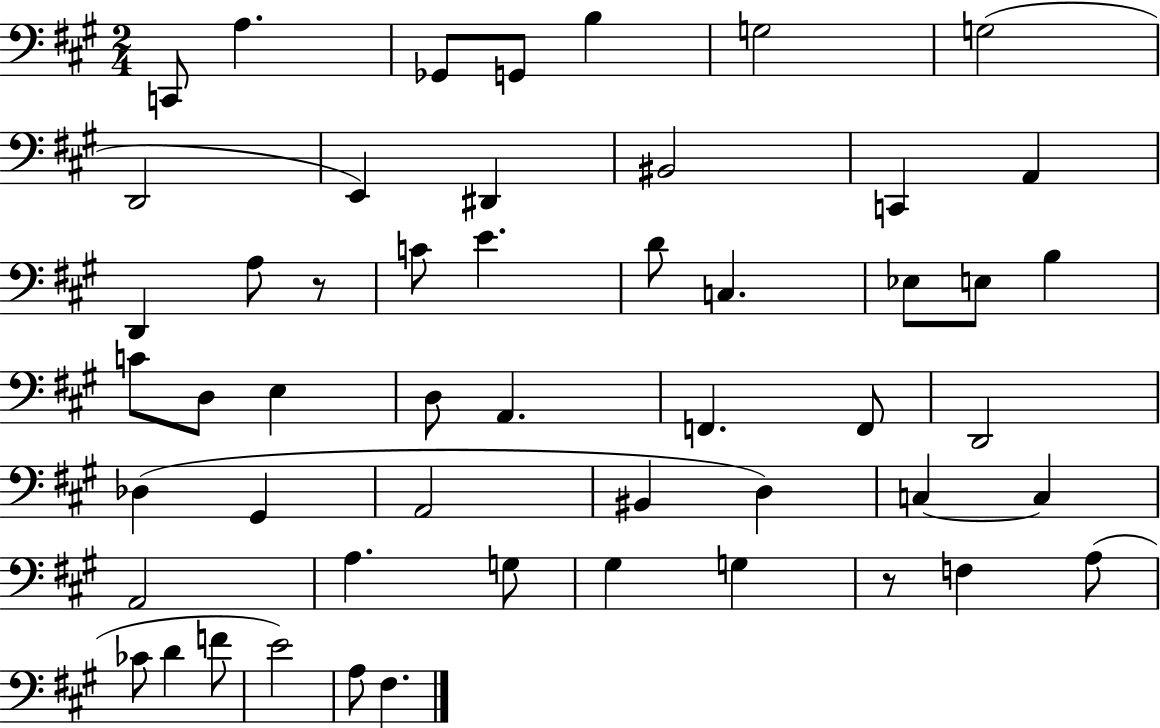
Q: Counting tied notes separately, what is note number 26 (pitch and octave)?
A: D3